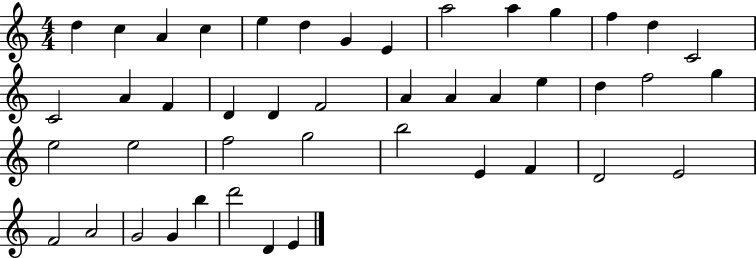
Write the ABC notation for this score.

X:1
T:
M:4/4
L:1/8
K:C
d2 c2 A2 c2 | e2 d2 G2 E2 | a4 a2 g2 | f2 d2 C4 |
C4 A2 F2 | D2 D2 F4 | A2 A2 A2 e2 | d2 f4 g2 |
e4 e4 | f4 g4 | b4 E2 F2 | D4 E4 |
F4 A4 | G4 G2 b2 | d'4 D2 E2 |]